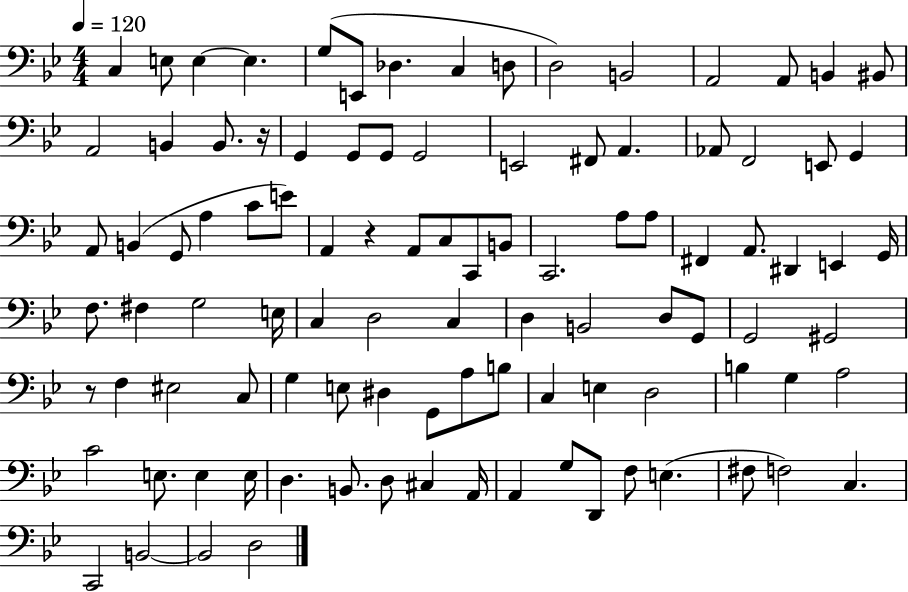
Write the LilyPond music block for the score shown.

{
  \clef bass
  \numericTimeSignature
  \time 4/4
  \key bes \major
  \tempo 4 = 120
  c4 e8 e4~ e4. | g8( e,8 des4. c4 d8 | d2) b,2 | a,2 a,8 b,4 bis,8 | \break a,2 b,4 b,8. r16 | g,4 g,8 g,8 g,2 | e,2 fis,8 a,4. | aes,8 f,2 e,8 g,4 | \break a,8 b,4( g,8 a4 c'8 e'8) | a,4 r4 a,8 c8 c,8 b,8 | c,2. a8 a8 | fis,4 a,8. dis,4 e,4 g,16 | \break f8. fis4 g2 e16 | c4 d2 c4 | d4 b,2 d8 g,8 | g,2 gis,2 | \break r8 f4 eis2 c8 | g4 e8 dis4 g,8 a8 b8 | c4 e4 d2 | b4 g4 a2 | \break c'2 e8. e4 e16 | d4. b,8. d8 cis4 a,16 | a,4 g8 d,8 f8 e4.( | fis8 f2) c4. | \break c,2 b,2~ | b,2 d2 | \bar "|."
}